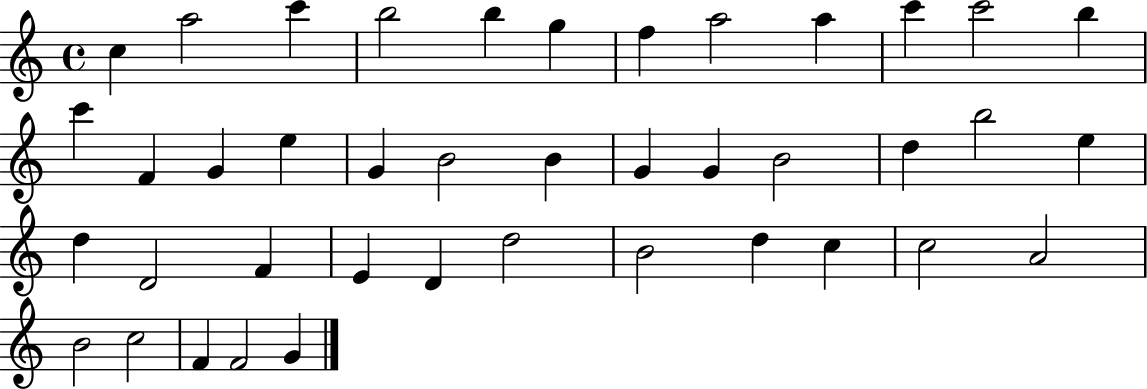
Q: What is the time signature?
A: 4/4